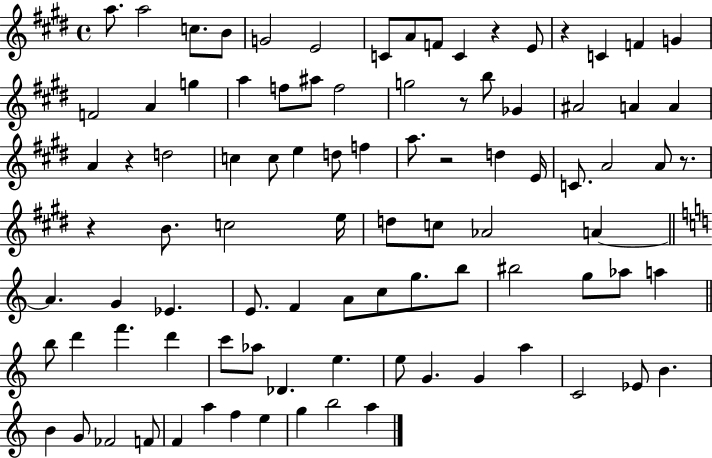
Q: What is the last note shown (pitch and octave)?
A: A5